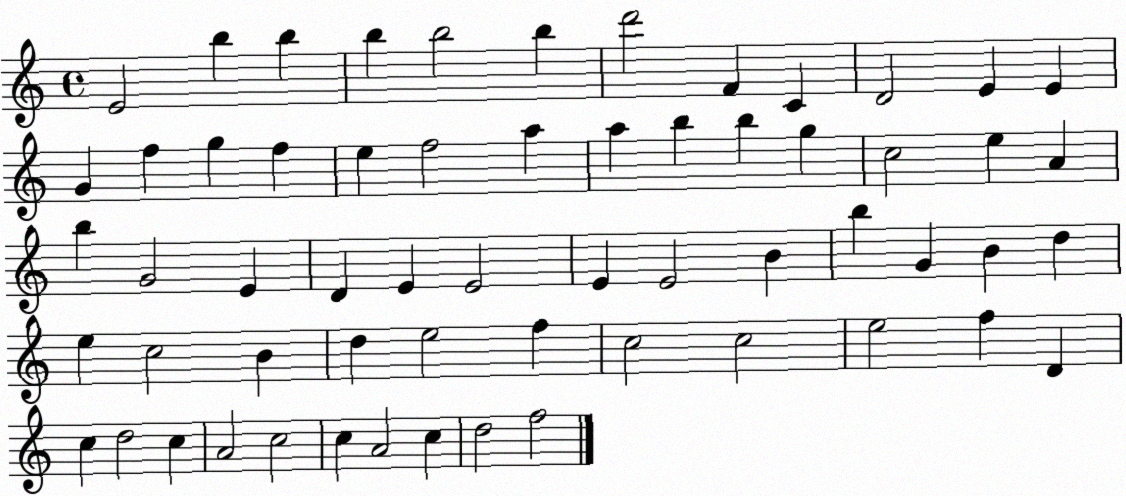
X:1
T:
M:C
L:1/8
K:C
E4 b2 b2 | b2 b4 b2 | d'4 F2 C2 | D4 E2 E2 |
G2 f2 g2 f2 | e2 f4 a2 | a2 b2 b2 g2 | c4 e2 A2 |
b2 G4 E2 | D2 E2 E4 | E2 E4 B2 | b2 G2 B2 d2 |
e2 c4 B2 | d2 e4 f2 | c4 c4 | e4 f2 D2 |
c2 d4 c2 | A4 c4 | c2 A4 c2 | d4 f4 |]